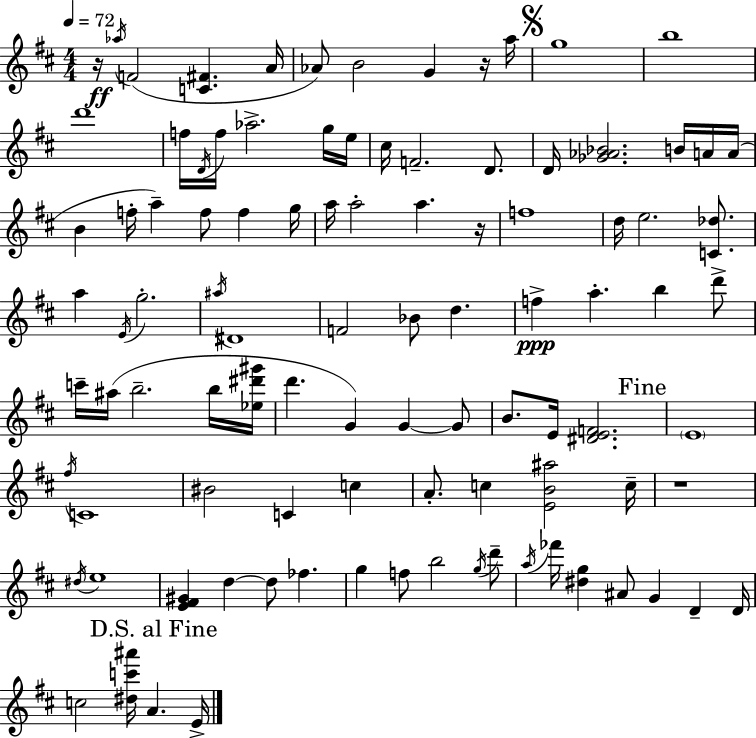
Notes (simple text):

R/s {Ab5/s} F4/h [C4,F#4]/q. A4/s Ab4/e B4/h G4/q R/s A5/s G5/w B5/w D6/w F5/s {D4/s} F5/s Ab5/h. G5/s E5/s C#5/s F4/h. D4/e. D4/s [Gb4,Ab4,Bb4]/h. B4/s A4/s A4/s B4/q F5/s A5/q F5/e F5/q G5/s A5/s A5/h A5/q. R/s F5/w D5/s E5/h. [C4,Db5]/e. A5/q {E4/s} G5/h. {A#5/s} D#4/w F4/h Bb4/e D5/q. F5/q A5/q. B5/q D6/e C6/s A#5/s B5/h. B5/s [Eb5,D#6,G#6]/s D6/q. G4/q G4/q G4/e B4/e. E4/s [D#4,E4,F4]/h. E4/w {F#5/s} C4/w B#4/h C4/q C5/q A4/e. C5/q [E4,B4,A#5]/h C5/s R/w {D#5/s} E5/w [E4,F#4,G#4]/q D5/q D5/e Fb5/q. G5/q F5/e B5/h {G5/s} D6/e {A5/s} Fb6/s [D#5,G5]/q A#4/e G4/q D4/q D4/s C5/h [D#5,C6,A#6]/s A4/q. E4/s